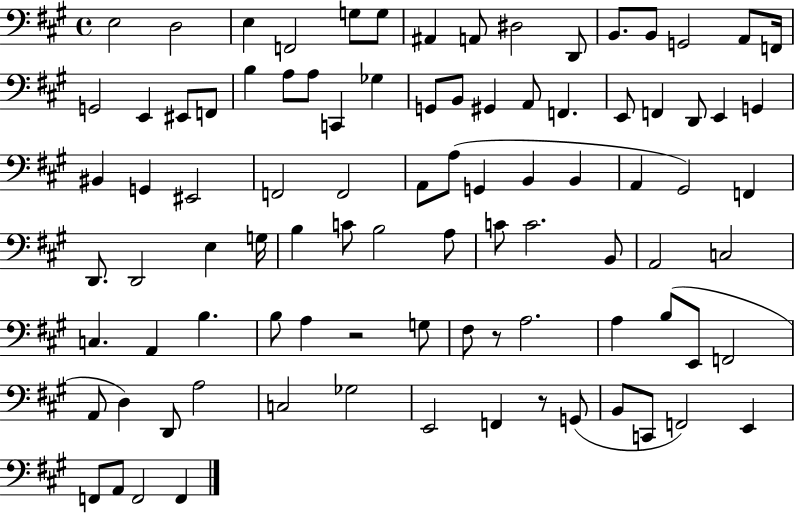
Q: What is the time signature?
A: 4/4